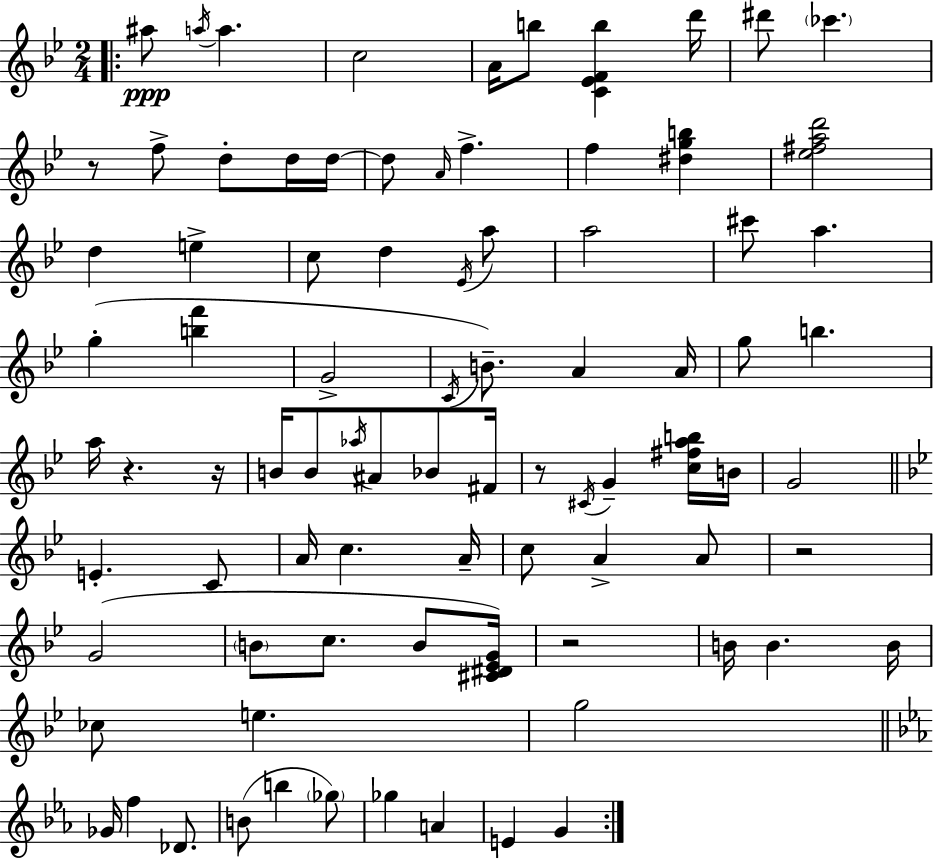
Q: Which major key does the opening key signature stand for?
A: Bb major